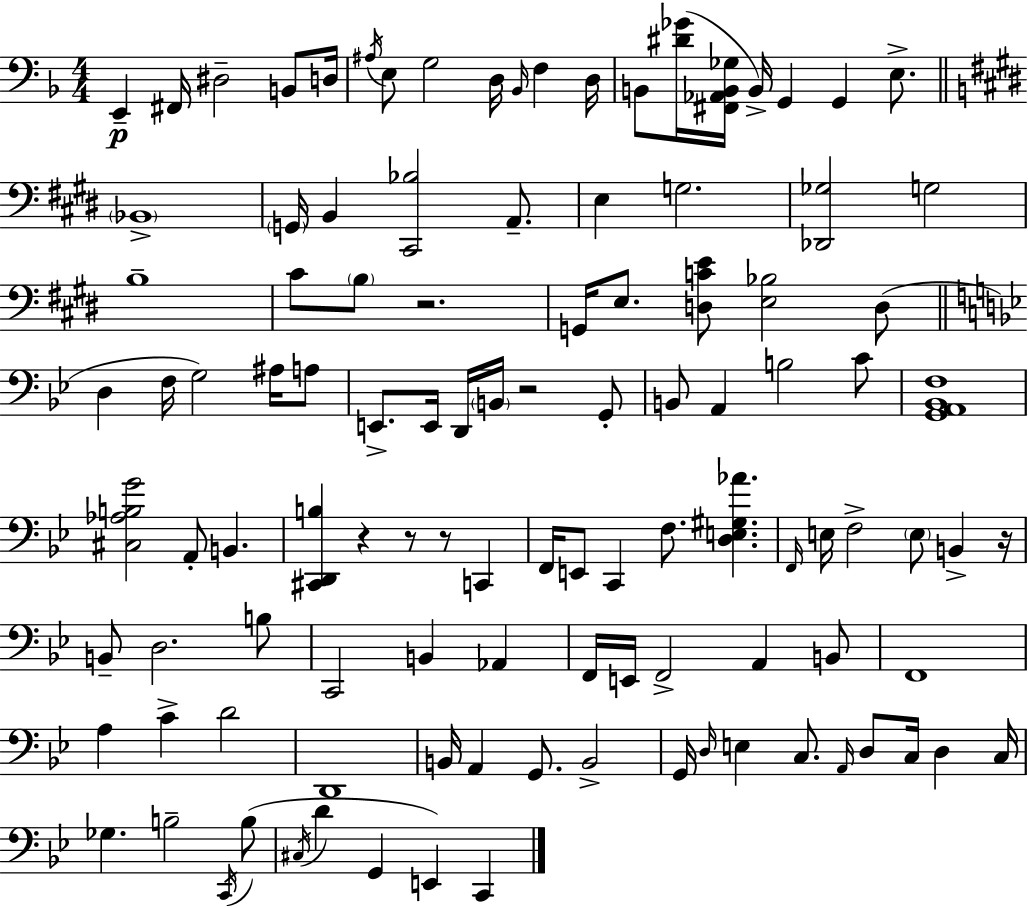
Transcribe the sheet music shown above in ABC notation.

X:1
T:
M:4/4
L:1/8
K:Dm clef=bass
!p!!tenuto!E,,2 ^F,,/2 !tenuto!^D,4 =B,, =D,/2 | {/^A,/2} E, G,4 D,/2 {B,,/2} F,2 D,/2 | =B,, ([^D_G]/2 [^F,,_A,,=B,,_G,]/2 !accent!=B,,/2) =G,,2 =G,,2 !accent!E,3/2 ||
K:E clef=bass
!accent!_B,,8 | =G,,/2 B,,2 [C,,_B,]4 !tenuto!A,,3/2 | E,2 =G,6 | [_D,,_G,]4 =G,4 |
!tenuto!B,8 | C B, z6 | =G,,/2 E,3/2 [=D,=CE] [E,_B,]4 (=D, ||
K:Gm clef=bass
D,2 F,/2 G,4) ^A,/2 =A, | !accent!=E,,3/2 =E,,/2 D,,/2 =B,,/2 z4 .G,, | =B,, A,,2 =B,4 C | [G,,A,,B,,F,]8 |
[^C,_A,=B,G]4 .=A,, =B,,3 | [^C,,D,,=B,]2 z2 z z =C,,2 | F,,/2 =E,, C,,2 F,3/2 [D,=E,^G,_A]3 | {F,,/2} =E,/2 !accent!F,4 =E, !accent!=B,,2 z/2 |
!tenuto!=B,, D,6 =B, | C,,4 =B,,2 _A,,2 | F,,/2 =E,,/2 !accent!F,,4 A,,2 =B,, | F,,8 |
A,2 !accent!C2 D4 | D,,8 | =B,,/2 A,,2 G,,3/2 !accent!=B,,4 | G,,/2 {D,/2} =E,2 C,3/2 {A,,/2} D, C,/2 D,2 C,/2 |
_G,3 !tenuto!=B,4 {/C,,/2} (=B, | {/^C,/2} D2 G,,2 =E,,2) =C,,2 |]